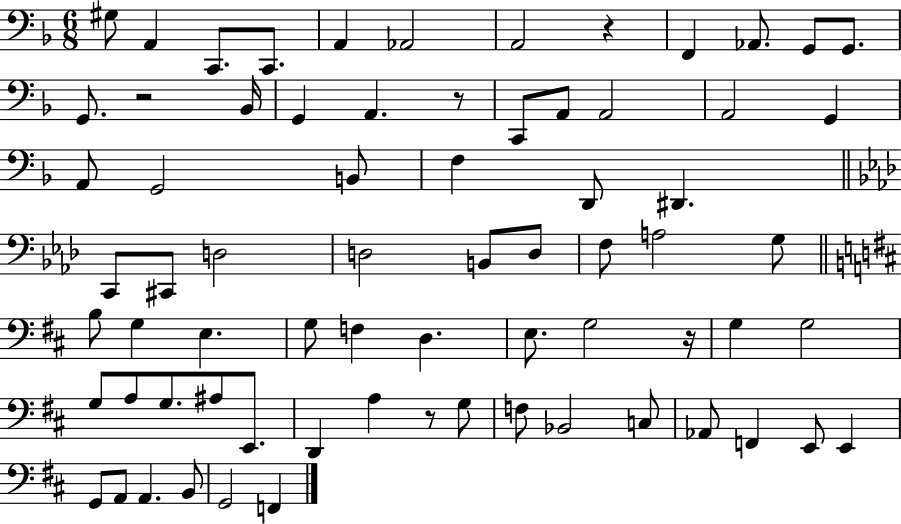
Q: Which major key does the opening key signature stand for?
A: F major